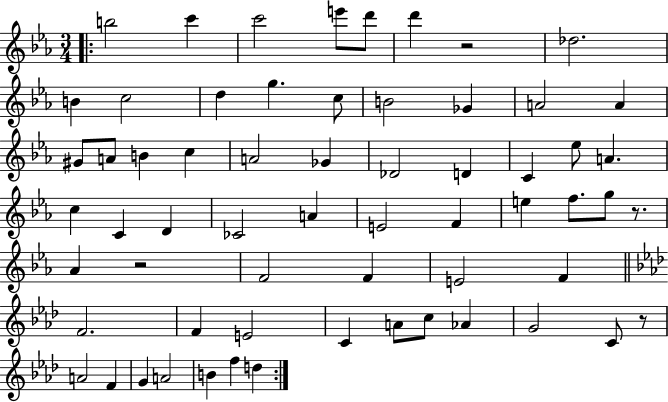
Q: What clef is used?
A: treble